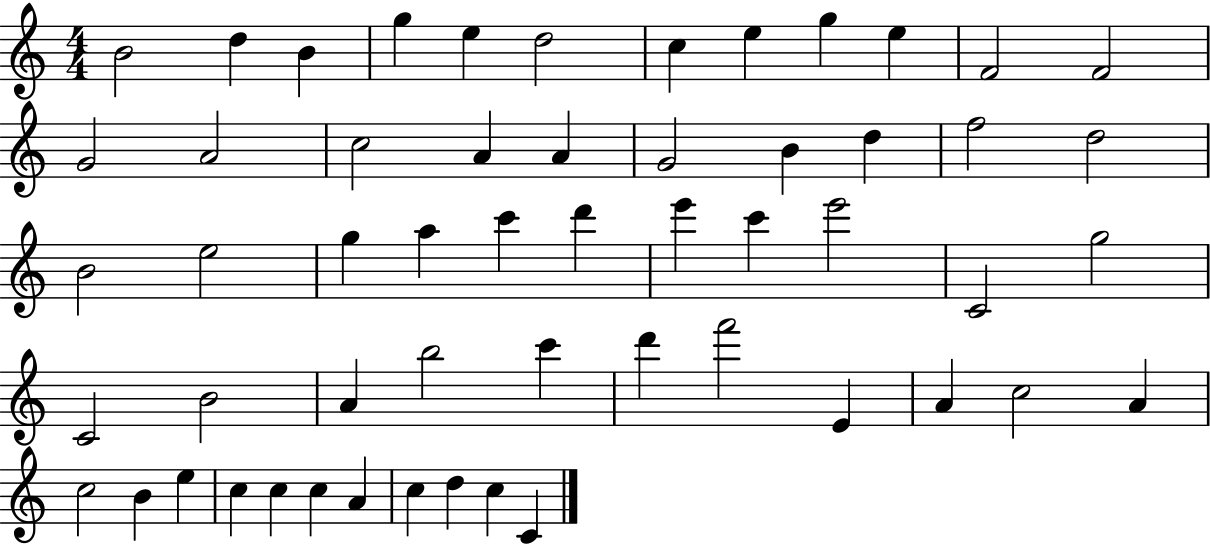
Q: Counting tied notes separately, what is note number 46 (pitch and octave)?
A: B4